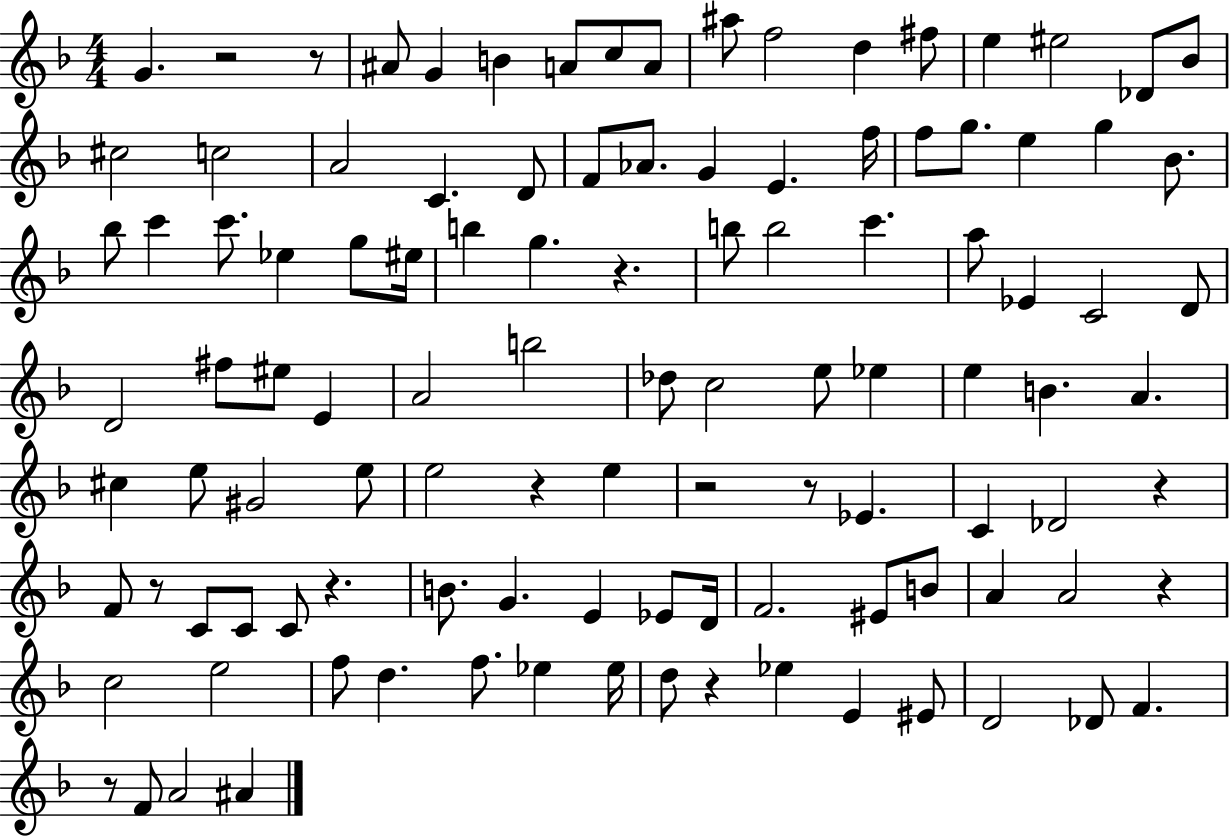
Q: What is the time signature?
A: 4/4